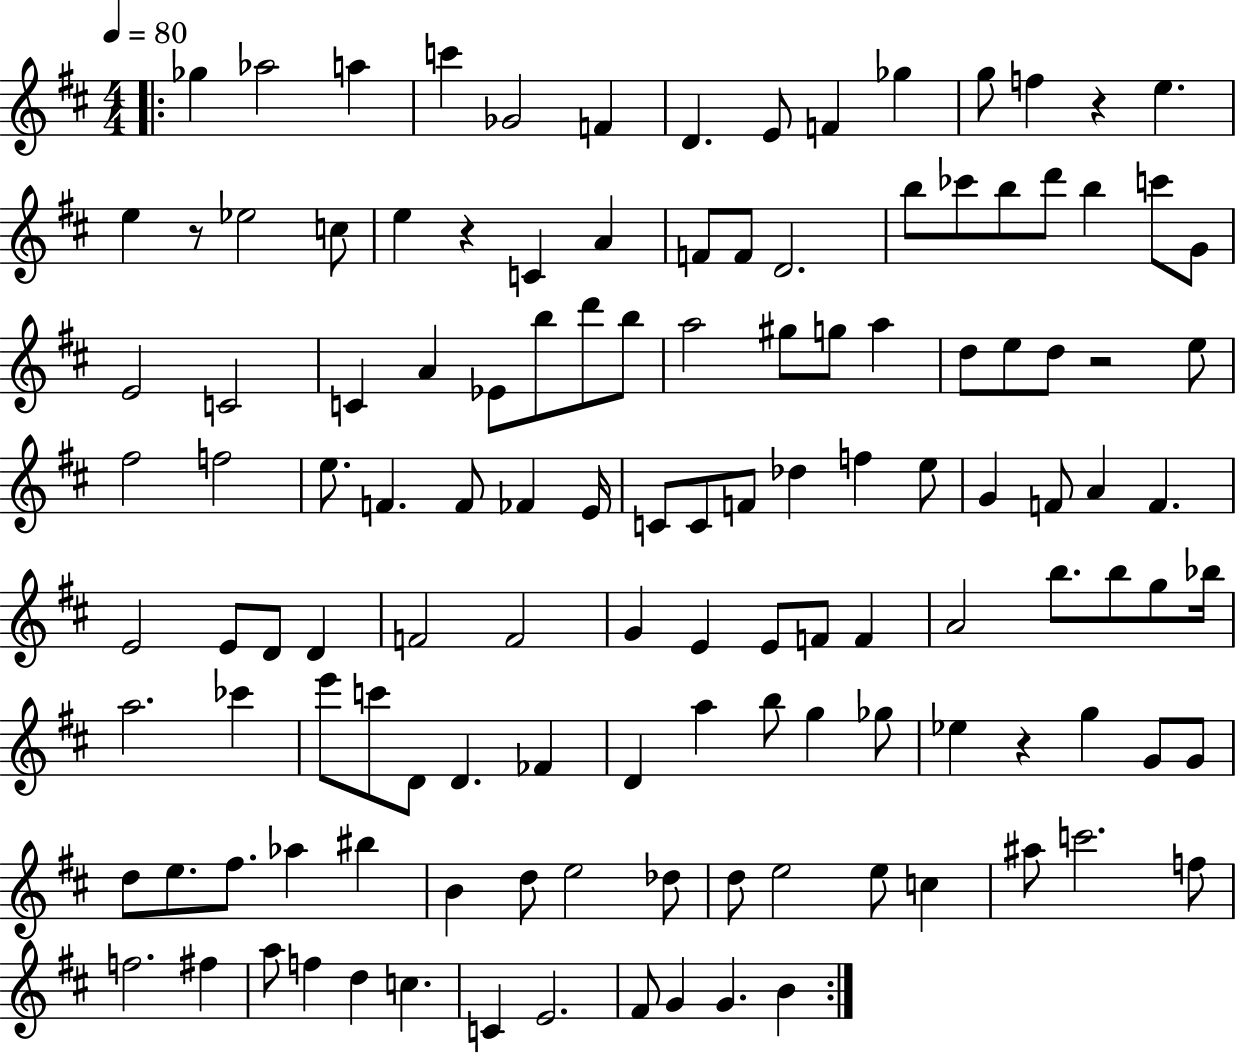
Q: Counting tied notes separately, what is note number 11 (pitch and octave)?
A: G5